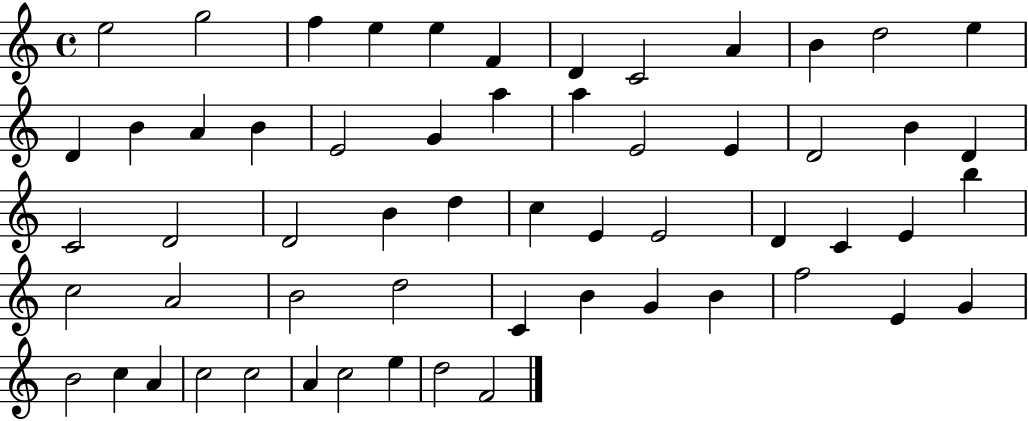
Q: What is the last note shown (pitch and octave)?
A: F4